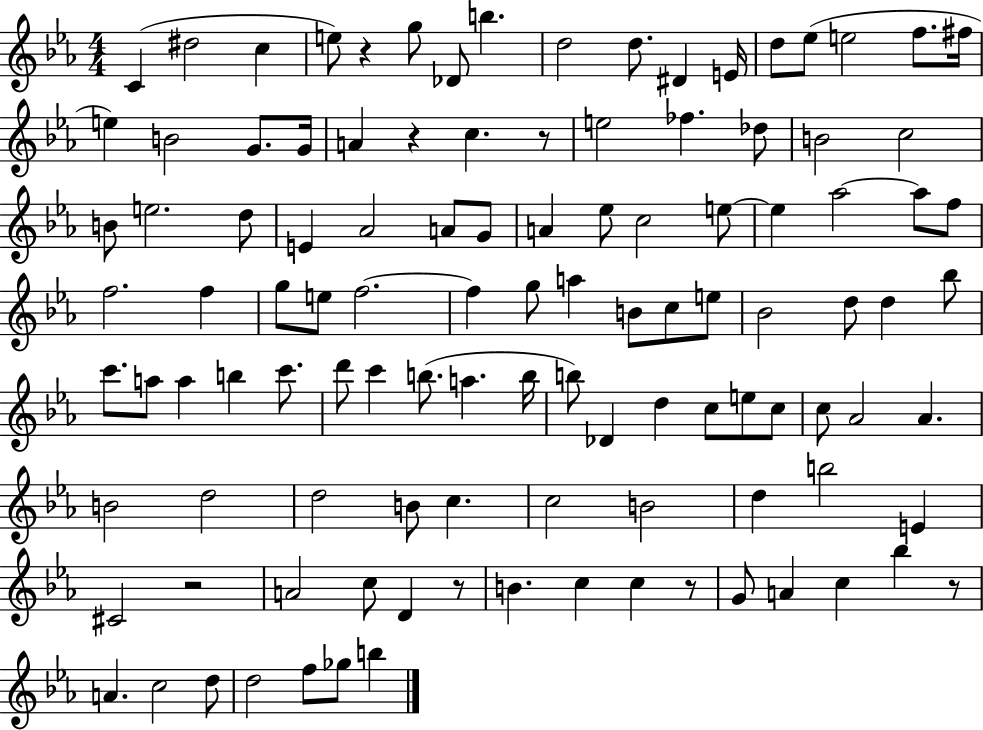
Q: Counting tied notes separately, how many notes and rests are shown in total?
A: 111